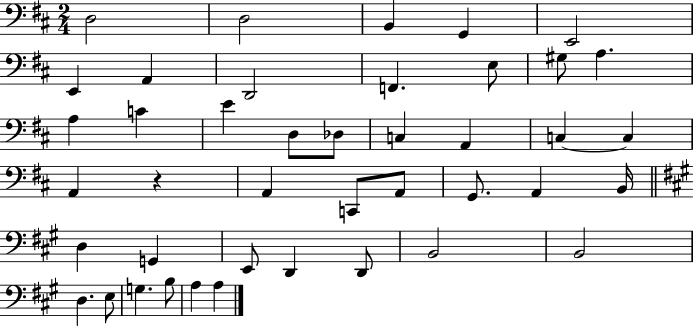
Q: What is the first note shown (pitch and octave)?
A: D3